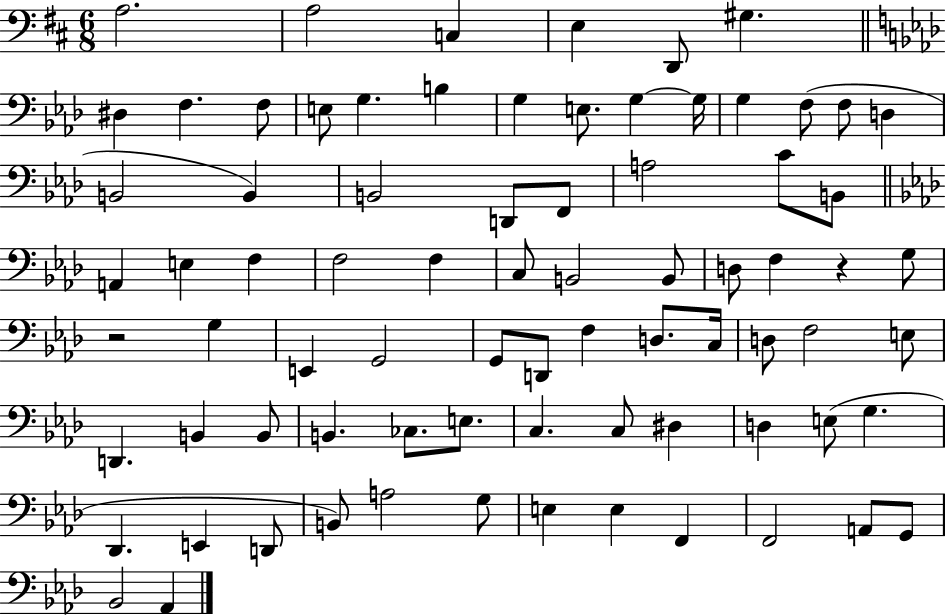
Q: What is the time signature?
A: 6/8